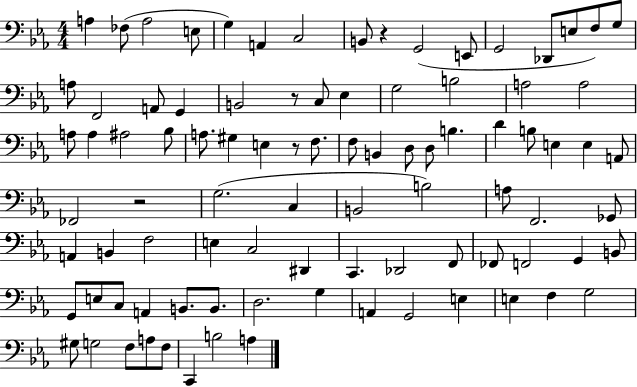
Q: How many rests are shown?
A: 4